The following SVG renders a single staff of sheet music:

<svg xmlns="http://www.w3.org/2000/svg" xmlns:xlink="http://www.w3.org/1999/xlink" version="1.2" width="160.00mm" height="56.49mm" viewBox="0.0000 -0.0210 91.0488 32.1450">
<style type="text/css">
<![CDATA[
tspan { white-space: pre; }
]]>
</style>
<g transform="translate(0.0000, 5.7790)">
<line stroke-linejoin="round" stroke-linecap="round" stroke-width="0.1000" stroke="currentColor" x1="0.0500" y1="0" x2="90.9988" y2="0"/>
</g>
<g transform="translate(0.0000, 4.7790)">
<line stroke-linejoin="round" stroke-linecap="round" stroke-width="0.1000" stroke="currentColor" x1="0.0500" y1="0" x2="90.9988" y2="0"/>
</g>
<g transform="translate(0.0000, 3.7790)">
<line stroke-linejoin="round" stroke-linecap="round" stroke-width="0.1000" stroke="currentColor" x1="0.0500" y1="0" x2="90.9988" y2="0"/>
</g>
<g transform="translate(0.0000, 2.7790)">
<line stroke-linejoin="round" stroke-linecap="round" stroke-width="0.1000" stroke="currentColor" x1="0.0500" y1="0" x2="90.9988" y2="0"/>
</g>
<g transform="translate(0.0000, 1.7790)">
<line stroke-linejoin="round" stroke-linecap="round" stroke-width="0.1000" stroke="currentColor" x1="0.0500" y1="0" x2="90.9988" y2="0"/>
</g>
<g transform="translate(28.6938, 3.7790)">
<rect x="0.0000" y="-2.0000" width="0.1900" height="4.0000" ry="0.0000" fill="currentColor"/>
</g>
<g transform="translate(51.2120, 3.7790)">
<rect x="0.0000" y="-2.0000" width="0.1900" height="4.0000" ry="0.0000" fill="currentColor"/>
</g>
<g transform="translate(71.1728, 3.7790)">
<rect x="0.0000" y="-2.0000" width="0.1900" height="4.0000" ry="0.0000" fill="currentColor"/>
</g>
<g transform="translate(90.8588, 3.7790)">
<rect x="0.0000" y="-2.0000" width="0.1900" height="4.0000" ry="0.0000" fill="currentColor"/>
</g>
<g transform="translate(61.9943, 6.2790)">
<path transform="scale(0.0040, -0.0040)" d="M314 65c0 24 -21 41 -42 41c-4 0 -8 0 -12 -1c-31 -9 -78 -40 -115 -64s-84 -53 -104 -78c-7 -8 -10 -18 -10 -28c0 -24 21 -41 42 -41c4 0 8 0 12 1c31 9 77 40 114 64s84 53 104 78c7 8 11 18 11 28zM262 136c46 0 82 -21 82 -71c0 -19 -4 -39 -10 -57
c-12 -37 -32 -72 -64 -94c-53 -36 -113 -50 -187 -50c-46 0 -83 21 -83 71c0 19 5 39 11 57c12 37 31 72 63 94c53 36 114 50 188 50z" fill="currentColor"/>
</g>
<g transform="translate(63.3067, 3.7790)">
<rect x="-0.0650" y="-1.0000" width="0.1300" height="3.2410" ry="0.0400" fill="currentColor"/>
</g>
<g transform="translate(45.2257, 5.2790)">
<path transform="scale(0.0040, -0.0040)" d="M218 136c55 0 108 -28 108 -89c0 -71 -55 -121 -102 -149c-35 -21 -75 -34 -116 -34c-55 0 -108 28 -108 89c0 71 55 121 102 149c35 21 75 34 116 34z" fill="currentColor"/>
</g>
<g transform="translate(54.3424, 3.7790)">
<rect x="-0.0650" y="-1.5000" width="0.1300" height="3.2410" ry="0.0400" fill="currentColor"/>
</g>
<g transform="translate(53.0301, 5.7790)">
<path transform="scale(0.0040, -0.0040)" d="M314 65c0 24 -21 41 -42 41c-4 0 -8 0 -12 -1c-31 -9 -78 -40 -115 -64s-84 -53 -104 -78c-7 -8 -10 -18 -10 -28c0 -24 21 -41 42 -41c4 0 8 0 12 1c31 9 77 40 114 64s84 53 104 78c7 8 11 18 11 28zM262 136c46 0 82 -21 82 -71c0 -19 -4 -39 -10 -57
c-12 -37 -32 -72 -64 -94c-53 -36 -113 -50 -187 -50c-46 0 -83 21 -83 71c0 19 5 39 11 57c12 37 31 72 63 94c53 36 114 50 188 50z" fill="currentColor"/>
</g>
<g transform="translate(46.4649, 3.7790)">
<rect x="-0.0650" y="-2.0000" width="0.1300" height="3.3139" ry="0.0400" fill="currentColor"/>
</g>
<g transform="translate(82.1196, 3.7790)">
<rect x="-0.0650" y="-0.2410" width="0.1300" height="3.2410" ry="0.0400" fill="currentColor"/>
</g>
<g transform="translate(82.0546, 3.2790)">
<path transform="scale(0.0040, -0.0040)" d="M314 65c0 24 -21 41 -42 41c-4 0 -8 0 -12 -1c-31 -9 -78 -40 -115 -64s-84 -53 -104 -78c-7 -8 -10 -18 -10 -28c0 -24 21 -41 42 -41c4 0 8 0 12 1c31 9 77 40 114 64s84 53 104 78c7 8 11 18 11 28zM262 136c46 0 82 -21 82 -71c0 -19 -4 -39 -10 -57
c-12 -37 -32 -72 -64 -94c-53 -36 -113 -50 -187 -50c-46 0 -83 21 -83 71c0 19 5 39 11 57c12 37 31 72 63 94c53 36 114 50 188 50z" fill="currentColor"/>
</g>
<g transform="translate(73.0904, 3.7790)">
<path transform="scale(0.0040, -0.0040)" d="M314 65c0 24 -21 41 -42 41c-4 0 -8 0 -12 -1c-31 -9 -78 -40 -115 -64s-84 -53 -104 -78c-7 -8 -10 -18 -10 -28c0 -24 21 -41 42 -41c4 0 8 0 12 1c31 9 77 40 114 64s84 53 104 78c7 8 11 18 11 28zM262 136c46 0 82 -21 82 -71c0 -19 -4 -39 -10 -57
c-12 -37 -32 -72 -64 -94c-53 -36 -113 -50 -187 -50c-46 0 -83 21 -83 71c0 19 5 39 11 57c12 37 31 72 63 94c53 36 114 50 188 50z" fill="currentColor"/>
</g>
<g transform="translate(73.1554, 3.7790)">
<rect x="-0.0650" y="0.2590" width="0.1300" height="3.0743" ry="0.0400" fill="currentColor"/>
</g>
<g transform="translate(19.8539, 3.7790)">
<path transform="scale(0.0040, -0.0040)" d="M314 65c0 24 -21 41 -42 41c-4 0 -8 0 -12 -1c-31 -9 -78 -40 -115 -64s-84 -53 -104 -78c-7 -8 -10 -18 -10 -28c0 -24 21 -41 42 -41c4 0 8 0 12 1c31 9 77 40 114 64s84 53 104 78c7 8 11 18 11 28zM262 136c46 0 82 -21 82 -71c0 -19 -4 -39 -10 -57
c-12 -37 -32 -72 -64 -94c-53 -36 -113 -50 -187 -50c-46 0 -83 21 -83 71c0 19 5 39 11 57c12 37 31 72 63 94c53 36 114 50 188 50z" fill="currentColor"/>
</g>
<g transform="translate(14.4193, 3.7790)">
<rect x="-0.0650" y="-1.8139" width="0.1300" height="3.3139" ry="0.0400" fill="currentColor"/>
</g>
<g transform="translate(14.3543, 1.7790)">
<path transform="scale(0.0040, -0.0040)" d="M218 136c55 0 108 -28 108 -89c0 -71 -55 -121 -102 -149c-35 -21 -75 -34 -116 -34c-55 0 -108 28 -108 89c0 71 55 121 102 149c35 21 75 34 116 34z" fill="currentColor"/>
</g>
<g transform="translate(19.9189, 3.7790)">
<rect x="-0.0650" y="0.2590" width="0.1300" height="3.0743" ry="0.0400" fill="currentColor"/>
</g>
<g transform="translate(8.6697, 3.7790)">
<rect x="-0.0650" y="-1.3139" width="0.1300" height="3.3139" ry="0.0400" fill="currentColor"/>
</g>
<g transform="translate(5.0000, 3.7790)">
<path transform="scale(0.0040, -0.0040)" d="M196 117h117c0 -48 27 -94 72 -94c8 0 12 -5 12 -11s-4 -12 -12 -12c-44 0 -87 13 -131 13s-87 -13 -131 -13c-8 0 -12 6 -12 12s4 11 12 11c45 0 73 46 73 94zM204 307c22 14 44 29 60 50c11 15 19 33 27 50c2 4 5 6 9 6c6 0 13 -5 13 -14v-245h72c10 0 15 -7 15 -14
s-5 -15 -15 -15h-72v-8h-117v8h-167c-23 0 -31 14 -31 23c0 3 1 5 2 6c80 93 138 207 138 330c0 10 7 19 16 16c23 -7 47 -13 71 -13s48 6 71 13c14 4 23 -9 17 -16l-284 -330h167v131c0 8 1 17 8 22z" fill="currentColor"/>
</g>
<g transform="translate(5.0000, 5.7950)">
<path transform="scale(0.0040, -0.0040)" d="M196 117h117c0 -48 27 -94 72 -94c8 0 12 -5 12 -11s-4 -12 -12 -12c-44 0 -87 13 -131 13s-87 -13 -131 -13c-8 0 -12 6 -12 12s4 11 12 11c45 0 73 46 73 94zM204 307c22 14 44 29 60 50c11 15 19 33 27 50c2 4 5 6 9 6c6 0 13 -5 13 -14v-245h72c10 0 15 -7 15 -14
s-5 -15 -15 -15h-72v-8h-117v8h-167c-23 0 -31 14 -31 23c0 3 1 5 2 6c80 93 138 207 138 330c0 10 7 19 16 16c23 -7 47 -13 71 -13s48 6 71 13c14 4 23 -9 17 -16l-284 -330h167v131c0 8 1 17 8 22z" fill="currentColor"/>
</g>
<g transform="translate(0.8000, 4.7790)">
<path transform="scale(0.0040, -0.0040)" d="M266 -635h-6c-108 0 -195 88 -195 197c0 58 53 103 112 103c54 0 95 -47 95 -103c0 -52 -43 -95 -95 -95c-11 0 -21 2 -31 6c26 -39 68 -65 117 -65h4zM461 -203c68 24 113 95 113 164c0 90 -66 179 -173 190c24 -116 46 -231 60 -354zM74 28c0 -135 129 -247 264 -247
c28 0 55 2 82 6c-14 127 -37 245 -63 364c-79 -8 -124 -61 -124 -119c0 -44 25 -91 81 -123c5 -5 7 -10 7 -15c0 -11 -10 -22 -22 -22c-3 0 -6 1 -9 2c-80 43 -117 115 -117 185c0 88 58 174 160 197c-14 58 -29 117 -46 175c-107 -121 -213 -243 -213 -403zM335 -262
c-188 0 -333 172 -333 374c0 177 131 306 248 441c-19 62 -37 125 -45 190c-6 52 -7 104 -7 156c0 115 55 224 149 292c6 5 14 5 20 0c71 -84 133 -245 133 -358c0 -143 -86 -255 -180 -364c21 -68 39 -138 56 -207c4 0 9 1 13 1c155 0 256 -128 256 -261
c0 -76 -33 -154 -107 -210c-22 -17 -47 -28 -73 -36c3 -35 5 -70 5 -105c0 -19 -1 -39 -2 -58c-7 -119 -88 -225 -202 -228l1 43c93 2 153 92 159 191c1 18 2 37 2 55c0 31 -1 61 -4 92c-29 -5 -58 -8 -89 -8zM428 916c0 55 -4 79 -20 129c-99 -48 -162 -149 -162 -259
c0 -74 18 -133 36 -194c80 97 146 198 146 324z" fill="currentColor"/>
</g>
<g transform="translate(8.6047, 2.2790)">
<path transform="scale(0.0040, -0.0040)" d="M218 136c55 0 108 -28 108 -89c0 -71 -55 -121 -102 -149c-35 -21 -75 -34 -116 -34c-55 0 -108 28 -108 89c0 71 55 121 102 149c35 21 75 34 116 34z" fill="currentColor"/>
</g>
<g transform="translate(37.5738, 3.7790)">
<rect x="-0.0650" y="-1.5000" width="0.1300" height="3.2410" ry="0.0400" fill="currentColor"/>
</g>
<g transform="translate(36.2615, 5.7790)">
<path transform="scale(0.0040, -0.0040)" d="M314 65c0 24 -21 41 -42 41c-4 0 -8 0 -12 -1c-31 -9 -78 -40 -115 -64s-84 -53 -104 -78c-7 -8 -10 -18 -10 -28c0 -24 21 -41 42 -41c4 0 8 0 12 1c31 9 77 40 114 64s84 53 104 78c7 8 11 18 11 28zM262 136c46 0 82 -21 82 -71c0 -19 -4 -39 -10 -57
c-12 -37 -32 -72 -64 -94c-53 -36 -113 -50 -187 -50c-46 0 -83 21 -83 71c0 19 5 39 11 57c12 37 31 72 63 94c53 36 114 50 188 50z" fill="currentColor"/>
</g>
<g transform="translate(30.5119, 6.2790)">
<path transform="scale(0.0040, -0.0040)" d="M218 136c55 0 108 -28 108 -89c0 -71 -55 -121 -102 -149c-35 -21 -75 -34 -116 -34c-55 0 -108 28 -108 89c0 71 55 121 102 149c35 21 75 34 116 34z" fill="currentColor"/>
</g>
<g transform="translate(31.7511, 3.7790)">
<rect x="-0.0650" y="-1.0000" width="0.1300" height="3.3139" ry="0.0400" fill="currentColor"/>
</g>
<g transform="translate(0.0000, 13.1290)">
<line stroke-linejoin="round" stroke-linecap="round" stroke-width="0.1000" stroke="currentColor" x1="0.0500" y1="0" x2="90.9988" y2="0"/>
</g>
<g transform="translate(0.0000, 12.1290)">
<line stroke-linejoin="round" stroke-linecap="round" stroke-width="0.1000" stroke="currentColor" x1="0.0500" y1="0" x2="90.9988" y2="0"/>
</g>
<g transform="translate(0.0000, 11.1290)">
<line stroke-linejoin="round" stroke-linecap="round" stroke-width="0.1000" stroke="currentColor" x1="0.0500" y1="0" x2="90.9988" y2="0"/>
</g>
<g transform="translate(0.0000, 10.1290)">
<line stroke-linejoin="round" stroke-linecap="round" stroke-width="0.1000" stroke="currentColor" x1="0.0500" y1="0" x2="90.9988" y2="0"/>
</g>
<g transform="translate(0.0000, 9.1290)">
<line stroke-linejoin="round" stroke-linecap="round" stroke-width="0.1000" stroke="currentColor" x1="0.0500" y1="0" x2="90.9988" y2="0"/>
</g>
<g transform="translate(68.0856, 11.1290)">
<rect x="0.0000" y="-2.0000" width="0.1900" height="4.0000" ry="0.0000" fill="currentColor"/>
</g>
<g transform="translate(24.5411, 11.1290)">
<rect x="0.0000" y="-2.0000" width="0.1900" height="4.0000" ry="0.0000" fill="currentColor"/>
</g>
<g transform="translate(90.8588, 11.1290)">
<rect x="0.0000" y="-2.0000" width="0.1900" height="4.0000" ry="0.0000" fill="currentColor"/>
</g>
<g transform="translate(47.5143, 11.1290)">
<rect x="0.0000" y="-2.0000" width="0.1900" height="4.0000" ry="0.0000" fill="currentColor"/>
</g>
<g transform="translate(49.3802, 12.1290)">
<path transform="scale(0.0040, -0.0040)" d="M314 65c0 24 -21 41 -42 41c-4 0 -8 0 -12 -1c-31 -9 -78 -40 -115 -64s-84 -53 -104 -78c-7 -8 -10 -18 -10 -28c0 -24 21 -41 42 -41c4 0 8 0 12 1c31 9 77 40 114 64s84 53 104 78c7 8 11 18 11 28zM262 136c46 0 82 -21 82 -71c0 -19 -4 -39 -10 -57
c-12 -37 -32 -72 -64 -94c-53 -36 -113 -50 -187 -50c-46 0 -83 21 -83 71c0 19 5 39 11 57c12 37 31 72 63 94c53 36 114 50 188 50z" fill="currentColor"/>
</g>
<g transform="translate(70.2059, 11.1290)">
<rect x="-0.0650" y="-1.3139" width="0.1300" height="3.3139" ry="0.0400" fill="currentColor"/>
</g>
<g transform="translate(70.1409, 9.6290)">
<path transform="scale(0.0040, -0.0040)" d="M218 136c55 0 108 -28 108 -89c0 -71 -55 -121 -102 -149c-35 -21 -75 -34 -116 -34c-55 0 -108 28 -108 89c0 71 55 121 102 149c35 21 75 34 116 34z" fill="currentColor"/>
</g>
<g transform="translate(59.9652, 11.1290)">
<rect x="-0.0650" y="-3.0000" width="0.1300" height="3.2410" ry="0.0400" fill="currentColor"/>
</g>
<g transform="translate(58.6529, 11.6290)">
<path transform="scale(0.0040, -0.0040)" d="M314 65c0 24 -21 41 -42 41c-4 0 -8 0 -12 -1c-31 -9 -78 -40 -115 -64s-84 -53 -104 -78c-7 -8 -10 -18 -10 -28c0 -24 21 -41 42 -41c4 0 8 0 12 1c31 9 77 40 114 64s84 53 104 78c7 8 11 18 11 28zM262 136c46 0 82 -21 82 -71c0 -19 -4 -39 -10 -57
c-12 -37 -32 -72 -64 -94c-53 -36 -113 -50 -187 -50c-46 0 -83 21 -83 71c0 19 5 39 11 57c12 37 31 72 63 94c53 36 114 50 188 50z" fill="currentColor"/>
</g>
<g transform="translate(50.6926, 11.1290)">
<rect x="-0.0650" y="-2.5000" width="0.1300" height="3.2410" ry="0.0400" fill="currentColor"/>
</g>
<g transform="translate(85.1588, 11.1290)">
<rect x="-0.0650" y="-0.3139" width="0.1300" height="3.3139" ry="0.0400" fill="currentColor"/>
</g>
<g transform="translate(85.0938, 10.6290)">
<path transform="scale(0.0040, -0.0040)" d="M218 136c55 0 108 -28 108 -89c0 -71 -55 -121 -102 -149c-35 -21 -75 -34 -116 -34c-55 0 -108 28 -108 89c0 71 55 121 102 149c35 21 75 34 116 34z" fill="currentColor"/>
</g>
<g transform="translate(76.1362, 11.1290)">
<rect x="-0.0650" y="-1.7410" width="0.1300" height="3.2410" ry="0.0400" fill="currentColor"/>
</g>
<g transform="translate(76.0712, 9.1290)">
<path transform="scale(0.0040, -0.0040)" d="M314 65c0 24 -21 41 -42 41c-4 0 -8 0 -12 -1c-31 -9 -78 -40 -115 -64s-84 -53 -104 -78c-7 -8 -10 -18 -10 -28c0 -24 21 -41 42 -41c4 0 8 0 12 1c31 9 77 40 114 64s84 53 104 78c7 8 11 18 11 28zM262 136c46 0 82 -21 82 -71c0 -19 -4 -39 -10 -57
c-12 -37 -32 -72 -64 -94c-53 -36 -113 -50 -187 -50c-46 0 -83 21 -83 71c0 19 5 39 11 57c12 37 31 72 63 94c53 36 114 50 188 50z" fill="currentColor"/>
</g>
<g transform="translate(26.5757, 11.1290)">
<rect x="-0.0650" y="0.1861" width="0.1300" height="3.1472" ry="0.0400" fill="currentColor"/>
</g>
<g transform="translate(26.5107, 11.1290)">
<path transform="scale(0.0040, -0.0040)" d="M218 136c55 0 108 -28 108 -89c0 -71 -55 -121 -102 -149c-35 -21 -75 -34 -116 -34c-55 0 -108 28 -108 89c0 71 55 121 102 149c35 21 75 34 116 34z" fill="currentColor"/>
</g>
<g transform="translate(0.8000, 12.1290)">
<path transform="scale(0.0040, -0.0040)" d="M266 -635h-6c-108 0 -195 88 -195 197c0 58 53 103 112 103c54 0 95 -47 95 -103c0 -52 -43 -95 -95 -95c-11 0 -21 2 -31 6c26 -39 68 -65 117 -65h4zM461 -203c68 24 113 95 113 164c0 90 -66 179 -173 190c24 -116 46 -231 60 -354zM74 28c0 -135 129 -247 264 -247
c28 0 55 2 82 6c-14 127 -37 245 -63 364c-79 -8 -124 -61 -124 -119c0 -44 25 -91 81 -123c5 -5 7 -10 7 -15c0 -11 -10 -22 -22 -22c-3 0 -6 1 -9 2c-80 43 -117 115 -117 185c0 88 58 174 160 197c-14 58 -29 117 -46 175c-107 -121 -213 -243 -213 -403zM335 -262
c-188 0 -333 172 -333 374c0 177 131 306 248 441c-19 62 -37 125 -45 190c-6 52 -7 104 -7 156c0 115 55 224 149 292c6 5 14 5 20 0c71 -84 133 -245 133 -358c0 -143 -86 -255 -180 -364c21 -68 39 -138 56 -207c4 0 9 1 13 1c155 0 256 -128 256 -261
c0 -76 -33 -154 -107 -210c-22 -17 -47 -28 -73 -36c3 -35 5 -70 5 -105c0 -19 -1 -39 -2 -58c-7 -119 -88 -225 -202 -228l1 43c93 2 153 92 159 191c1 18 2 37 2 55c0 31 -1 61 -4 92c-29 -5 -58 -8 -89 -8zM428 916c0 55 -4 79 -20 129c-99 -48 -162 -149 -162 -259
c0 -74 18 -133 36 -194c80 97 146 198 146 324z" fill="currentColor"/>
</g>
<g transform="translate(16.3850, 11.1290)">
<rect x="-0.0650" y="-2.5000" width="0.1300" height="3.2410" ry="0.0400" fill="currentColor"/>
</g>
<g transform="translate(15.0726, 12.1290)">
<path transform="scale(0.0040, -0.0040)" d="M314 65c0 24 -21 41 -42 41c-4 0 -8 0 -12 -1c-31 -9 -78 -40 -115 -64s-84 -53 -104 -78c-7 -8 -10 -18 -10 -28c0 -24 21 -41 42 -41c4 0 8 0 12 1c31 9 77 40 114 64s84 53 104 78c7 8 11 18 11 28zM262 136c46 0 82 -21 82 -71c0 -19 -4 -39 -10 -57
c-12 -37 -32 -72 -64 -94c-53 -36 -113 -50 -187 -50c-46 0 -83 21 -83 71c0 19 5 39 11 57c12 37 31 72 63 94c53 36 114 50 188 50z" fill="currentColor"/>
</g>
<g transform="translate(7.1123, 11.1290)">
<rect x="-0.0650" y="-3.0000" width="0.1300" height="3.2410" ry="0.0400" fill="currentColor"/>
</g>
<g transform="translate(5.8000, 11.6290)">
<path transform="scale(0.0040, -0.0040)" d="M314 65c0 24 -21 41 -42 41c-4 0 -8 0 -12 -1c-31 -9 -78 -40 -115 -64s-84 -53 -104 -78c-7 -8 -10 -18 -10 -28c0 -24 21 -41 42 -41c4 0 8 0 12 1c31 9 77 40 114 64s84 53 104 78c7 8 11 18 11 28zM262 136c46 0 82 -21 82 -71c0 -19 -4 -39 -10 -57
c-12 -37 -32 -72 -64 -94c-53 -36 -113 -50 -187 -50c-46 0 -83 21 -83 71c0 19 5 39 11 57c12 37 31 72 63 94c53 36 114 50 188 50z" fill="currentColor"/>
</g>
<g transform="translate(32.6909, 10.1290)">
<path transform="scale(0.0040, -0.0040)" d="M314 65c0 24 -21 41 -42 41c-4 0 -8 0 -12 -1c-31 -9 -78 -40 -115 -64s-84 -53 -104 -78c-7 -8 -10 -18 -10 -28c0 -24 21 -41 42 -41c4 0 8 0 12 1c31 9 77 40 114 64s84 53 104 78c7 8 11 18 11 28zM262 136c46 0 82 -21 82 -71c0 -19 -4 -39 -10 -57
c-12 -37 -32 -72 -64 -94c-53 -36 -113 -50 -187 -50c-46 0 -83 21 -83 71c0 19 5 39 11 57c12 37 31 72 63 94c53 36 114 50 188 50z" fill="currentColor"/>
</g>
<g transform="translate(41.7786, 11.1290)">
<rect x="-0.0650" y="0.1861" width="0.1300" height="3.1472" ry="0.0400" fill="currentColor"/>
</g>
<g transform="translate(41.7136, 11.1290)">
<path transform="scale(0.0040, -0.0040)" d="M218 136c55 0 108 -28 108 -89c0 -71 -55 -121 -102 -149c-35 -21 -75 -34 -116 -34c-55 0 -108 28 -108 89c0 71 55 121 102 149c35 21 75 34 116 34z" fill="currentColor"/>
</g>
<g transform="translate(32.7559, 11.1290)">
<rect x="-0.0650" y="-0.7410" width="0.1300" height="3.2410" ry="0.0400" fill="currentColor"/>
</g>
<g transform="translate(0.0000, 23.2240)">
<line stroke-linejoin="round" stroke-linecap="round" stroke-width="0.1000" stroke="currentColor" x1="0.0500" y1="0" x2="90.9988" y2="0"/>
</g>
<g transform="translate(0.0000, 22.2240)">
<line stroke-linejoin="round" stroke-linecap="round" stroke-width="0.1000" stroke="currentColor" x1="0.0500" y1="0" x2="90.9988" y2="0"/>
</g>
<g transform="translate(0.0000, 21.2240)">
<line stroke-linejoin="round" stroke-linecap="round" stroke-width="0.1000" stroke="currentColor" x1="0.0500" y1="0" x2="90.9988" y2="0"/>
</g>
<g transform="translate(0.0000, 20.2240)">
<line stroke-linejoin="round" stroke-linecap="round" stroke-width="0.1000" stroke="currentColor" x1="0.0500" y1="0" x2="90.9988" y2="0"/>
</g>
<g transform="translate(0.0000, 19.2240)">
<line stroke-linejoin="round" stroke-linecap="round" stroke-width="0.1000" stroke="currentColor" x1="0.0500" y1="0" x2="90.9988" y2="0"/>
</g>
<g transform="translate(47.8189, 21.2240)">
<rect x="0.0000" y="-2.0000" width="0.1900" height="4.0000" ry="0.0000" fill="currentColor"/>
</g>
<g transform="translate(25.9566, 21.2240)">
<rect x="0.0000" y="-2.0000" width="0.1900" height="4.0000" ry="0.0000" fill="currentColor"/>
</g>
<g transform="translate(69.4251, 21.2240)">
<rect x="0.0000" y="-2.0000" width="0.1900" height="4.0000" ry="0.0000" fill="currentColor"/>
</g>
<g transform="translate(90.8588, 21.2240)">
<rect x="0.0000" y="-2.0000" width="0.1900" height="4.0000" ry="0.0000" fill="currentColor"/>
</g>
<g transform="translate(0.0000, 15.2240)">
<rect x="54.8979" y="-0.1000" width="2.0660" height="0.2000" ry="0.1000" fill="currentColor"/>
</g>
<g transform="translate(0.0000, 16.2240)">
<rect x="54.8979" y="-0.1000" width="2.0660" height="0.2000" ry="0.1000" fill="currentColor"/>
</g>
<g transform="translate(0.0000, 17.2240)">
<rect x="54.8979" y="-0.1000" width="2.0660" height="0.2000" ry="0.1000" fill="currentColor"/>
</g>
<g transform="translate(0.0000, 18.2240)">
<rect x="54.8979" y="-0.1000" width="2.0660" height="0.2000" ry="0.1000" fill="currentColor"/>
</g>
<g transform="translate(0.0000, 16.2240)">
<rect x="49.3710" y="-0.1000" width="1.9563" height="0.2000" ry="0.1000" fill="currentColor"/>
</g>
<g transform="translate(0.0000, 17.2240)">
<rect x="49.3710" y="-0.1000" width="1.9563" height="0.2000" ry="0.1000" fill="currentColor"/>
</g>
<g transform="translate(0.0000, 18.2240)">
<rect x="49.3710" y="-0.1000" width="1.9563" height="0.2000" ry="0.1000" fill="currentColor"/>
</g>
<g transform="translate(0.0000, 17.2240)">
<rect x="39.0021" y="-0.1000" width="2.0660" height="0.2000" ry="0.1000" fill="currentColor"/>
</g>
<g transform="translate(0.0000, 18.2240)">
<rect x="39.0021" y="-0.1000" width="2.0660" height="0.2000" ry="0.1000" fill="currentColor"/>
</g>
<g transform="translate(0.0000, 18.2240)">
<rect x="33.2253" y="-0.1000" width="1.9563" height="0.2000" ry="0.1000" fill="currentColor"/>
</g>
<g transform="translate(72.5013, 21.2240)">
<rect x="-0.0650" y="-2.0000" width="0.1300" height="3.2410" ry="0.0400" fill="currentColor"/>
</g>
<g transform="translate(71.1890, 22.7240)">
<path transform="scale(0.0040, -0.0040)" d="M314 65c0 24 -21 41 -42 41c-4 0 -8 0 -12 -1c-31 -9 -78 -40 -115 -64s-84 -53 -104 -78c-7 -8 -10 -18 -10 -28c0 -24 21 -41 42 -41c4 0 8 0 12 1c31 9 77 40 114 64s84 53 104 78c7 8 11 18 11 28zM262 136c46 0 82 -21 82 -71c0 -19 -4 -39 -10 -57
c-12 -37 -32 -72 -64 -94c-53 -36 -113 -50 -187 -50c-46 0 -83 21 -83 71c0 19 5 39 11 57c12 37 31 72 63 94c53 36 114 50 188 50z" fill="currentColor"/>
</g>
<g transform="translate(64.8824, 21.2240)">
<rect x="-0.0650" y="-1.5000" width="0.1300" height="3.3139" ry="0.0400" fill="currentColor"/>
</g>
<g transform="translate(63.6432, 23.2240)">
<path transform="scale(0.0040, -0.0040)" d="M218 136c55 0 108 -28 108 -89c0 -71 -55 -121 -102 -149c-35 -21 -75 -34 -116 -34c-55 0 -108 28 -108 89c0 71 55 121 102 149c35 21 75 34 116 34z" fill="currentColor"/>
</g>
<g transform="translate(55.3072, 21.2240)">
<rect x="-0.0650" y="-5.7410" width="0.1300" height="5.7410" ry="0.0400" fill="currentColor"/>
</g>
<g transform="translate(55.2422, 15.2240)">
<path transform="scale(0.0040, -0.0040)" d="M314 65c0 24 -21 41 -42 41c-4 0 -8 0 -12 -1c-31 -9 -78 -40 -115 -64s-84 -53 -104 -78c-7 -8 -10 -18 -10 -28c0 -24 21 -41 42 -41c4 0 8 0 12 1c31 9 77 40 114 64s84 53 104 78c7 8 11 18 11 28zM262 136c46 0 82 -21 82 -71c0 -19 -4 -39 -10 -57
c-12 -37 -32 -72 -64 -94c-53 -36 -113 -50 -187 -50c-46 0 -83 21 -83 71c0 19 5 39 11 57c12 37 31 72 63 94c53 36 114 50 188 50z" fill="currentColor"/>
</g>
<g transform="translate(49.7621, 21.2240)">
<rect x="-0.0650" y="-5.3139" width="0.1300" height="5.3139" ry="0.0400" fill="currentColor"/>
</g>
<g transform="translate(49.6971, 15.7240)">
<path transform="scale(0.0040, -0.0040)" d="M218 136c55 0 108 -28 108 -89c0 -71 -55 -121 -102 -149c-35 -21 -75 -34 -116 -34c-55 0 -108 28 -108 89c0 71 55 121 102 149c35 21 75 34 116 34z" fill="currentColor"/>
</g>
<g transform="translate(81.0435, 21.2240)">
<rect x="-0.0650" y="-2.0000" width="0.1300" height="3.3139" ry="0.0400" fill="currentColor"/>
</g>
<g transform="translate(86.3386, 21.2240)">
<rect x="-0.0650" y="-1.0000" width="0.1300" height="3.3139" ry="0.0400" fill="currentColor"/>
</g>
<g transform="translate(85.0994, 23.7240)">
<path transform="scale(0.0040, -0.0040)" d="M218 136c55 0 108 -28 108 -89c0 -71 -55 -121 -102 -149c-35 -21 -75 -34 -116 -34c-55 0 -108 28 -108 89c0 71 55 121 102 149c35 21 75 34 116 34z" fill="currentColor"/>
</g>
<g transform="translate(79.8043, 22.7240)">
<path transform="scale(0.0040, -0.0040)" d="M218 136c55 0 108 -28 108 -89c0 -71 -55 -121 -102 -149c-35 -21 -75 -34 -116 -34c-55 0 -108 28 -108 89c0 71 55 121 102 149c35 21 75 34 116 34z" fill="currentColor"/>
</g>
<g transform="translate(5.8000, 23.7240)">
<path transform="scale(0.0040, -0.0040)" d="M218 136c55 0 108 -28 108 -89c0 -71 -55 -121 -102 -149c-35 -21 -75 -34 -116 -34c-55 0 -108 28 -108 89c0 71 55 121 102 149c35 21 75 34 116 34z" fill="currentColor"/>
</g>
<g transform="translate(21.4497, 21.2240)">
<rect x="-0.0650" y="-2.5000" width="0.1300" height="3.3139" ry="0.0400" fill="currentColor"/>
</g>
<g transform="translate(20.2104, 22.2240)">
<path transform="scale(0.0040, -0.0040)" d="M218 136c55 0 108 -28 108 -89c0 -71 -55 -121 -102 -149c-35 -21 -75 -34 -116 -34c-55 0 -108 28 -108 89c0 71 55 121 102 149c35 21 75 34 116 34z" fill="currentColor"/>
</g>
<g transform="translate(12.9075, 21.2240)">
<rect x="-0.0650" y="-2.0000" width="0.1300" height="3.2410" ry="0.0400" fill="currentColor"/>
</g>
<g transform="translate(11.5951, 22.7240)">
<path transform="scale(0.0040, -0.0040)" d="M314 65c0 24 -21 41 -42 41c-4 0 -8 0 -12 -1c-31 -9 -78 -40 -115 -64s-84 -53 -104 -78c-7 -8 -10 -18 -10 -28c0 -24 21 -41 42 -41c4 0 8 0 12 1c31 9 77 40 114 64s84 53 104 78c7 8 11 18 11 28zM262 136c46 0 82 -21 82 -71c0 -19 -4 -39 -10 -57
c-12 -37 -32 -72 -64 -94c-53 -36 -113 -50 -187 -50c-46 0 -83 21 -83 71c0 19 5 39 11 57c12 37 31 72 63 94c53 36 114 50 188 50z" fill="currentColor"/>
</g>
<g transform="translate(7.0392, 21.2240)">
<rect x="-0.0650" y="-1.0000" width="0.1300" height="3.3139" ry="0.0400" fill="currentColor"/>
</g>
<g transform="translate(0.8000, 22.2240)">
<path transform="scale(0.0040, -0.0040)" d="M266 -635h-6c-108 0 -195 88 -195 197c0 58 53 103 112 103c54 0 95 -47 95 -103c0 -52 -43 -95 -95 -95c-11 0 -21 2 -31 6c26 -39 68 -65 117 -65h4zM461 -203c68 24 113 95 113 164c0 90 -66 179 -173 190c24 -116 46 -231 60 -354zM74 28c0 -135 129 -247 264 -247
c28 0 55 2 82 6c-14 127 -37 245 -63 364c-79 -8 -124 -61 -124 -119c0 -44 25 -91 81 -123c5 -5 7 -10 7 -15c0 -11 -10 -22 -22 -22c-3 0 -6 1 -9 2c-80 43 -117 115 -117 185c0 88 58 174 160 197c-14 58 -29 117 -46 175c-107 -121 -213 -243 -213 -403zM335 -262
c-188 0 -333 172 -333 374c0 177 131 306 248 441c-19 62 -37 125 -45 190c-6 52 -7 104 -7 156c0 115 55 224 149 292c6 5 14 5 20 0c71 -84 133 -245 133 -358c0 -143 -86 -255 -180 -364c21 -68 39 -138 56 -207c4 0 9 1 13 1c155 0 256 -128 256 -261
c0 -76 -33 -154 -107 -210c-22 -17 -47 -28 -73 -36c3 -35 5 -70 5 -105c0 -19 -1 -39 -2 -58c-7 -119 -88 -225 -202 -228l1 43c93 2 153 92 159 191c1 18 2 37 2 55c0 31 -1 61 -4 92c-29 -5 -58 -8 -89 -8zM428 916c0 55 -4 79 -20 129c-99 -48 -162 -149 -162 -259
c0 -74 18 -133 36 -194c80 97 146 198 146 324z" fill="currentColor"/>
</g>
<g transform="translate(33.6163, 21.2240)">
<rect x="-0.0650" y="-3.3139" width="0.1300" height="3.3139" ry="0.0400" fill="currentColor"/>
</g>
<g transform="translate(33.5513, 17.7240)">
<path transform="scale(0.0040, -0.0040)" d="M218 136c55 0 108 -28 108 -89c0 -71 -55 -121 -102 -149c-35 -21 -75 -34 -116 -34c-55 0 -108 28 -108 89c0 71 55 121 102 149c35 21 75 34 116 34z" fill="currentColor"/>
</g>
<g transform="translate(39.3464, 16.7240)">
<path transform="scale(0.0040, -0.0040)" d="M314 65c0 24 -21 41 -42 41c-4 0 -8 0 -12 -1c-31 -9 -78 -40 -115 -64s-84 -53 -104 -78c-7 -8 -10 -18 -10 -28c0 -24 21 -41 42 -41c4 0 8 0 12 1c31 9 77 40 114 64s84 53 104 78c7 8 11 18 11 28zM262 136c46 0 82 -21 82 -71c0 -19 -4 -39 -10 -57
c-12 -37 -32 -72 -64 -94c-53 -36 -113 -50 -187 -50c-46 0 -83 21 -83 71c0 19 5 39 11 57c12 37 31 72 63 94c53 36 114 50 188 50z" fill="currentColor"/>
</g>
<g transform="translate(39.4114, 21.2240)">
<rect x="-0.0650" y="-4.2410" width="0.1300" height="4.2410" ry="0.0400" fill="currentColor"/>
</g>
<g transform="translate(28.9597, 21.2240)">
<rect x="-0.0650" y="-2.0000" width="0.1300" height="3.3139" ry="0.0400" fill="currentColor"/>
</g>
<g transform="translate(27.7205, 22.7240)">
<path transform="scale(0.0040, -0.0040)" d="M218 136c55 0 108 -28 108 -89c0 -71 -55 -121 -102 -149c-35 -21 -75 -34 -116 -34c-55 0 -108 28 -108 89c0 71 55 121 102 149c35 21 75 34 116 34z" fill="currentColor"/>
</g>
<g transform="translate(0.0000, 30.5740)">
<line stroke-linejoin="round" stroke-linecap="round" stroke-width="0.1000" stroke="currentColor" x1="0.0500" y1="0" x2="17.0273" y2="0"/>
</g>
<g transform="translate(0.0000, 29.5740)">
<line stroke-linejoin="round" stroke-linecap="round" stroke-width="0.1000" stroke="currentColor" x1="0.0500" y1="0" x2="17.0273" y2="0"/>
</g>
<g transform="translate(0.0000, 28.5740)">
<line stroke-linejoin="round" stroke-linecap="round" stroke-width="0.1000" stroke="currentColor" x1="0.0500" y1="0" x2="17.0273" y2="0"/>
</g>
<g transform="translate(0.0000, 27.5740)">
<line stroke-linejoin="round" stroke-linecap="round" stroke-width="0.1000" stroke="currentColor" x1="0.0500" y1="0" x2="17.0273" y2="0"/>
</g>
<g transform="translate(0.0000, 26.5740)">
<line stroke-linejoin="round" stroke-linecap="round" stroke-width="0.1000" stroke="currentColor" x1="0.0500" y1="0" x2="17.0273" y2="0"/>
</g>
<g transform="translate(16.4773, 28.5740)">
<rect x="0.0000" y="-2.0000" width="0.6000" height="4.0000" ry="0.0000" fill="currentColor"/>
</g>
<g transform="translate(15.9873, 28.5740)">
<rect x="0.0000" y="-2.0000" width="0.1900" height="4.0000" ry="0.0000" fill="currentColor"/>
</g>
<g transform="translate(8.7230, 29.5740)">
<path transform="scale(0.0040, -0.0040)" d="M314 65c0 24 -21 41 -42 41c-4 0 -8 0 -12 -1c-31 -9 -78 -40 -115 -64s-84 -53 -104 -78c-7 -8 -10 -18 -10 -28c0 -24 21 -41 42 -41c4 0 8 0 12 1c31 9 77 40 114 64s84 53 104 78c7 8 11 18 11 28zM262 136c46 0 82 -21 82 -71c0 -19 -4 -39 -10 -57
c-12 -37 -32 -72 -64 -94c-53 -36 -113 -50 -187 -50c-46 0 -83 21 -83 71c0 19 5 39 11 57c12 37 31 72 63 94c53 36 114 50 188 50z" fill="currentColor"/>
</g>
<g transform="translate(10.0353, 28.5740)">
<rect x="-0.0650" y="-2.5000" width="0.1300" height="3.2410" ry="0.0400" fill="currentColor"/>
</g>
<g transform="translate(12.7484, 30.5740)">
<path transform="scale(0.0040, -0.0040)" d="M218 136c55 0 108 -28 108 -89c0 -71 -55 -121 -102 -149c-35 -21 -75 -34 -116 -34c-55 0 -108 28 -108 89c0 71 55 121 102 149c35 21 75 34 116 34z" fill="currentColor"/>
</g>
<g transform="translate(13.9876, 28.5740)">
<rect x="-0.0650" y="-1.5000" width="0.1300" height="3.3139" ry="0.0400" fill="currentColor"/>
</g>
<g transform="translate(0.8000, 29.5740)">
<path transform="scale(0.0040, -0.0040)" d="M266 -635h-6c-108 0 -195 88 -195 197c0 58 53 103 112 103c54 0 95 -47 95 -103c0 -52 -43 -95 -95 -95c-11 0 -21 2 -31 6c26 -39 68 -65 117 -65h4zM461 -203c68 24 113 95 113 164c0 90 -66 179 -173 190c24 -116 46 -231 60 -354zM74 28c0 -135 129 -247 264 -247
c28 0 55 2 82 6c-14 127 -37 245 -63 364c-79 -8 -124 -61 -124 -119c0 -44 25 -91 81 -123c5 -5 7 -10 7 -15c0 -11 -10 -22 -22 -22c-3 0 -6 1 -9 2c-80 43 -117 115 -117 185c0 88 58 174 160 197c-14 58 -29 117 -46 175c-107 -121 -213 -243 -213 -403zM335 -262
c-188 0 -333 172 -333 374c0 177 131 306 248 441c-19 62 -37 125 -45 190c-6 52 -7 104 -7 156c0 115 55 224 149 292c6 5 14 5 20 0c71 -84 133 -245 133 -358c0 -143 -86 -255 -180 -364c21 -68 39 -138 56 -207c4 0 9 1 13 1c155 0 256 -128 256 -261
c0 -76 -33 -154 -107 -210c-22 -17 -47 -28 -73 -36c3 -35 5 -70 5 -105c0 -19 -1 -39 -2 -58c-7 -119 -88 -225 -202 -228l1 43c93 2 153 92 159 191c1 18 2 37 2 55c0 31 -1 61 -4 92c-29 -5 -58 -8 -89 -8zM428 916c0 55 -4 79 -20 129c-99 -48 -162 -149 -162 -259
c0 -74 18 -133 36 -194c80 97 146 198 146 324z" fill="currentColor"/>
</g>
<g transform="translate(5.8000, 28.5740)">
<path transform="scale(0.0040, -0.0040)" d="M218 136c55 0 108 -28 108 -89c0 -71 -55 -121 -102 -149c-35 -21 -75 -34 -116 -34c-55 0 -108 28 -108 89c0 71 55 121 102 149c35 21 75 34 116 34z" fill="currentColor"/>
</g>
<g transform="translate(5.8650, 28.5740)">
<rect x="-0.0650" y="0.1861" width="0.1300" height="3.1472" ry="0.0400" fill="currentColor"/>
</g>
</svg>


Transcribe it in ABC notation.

X:1
T:
M:4/4
L:1/8
K:C
e2 f2 B4 | D2 E4 F2 | E4 D4 | B4 c4 |
A4 G4 | B2 d4 B2 | G4 A4 | e2 f4 c2 |
D2 F4 G2 | F2 b2 d'4 | f'2 g'4 E2 | F4 F2 D2 |
B2 G4 E2 |]